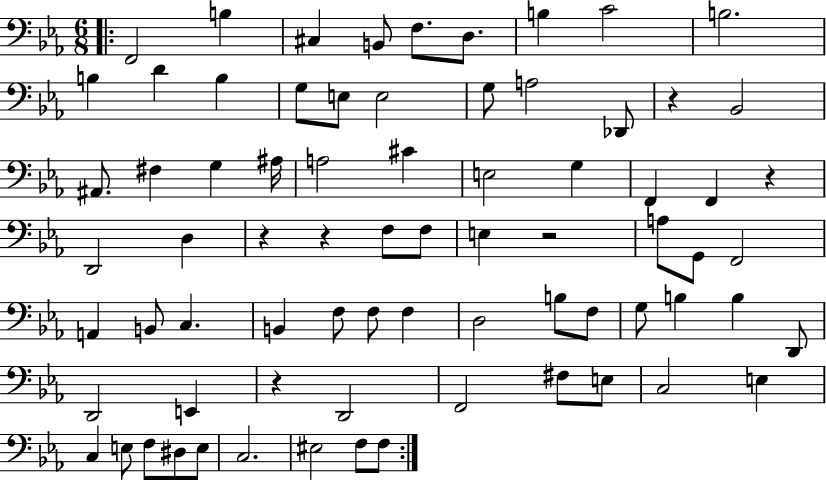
{
  \clef bass
  \numericTimeSignature
  \time 6/8
  \key ees \major
  \repeat volta 2 { \bar ".|:" f,2 b4 | cis4 b,8 f8. d8. | b4 c'2 | b2. | \break b4 d'4 b4 | g8 e8 e2 | g8 a2 des,8 | r4 bes,2 | \break ais,8. fis4 g4 ais16 | a2 cis'4 | e2 g4 | f,4 f,4 r4 | \break d,2 d4 | r4 r4 f8 f8 | e4 r2 | a8 g,8 f,2 | \break a,4 b,8 c4. | b,4 f8 f8 f4 | d2 b8 f8 | g8 b4 b4 d,8 | \break d,2 e,4 | r4 d,2 | f,2 fis8 e8 | c2 e4 | \break c4 e8 f8 dis8 e8 | c2. | eis2 f8 f8 | }
}